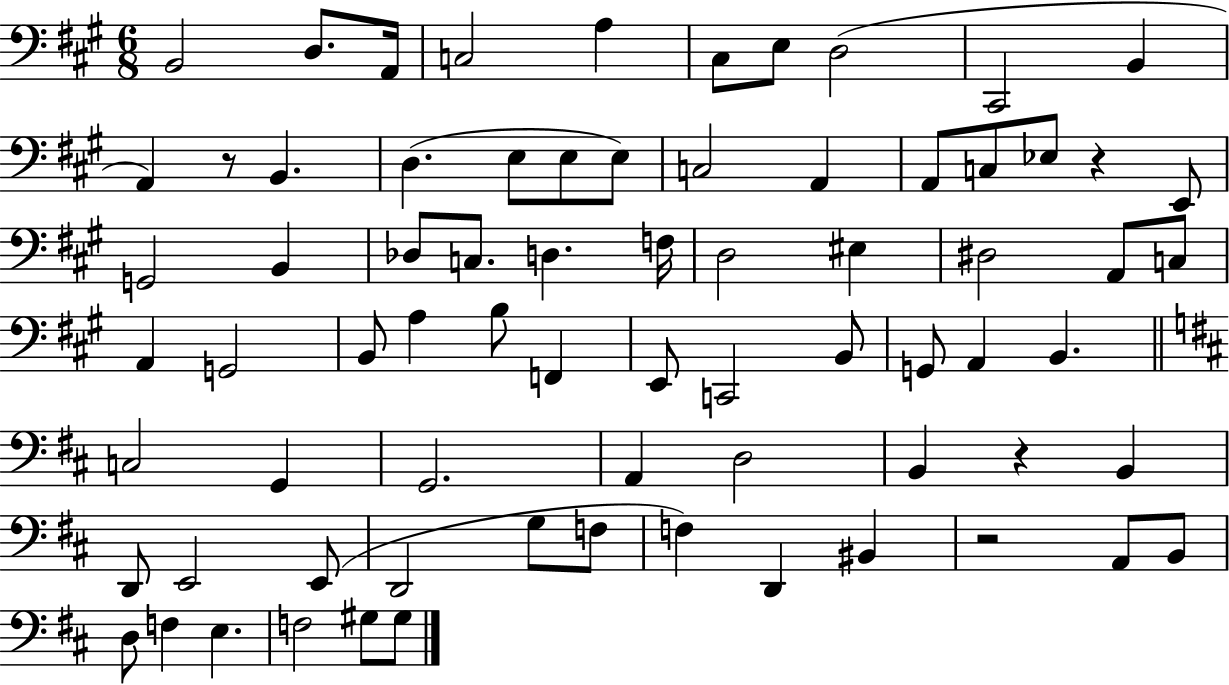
{
  \clef bass
  \numericTimeSignature
  \time 6/8
  \key a \major
  b,2 d8. a,16 | c2 a4 | cis8 e8 d2( | cis,2 b,4 | \break a,4) r8 b,4. | d4.( e8 e8 e8) | c2 a,4 | a,8 c8 ees8 r4 e,8 | \break g,2 b,4 | des8 c8. d4. f16 | d2 eis4 | dis2 a,8 c8 | \break a,4 g,2 | b,8 a4 b8 f,4 | e,8 c,2 b,8 | g,8 a,4 b,4. | \break \bar "||" \break \key d \major c2 g,4 | g,2. | a,4 d2 | b,4 r4 b,4 | \break d,8 e,2 e,8( | d,2 g8 f8 | f4) d,4 bis,4 | r2 a,8 b,8 | \break d8 f4 e4. | f2 gis8 gis8 | \bar "|."
}